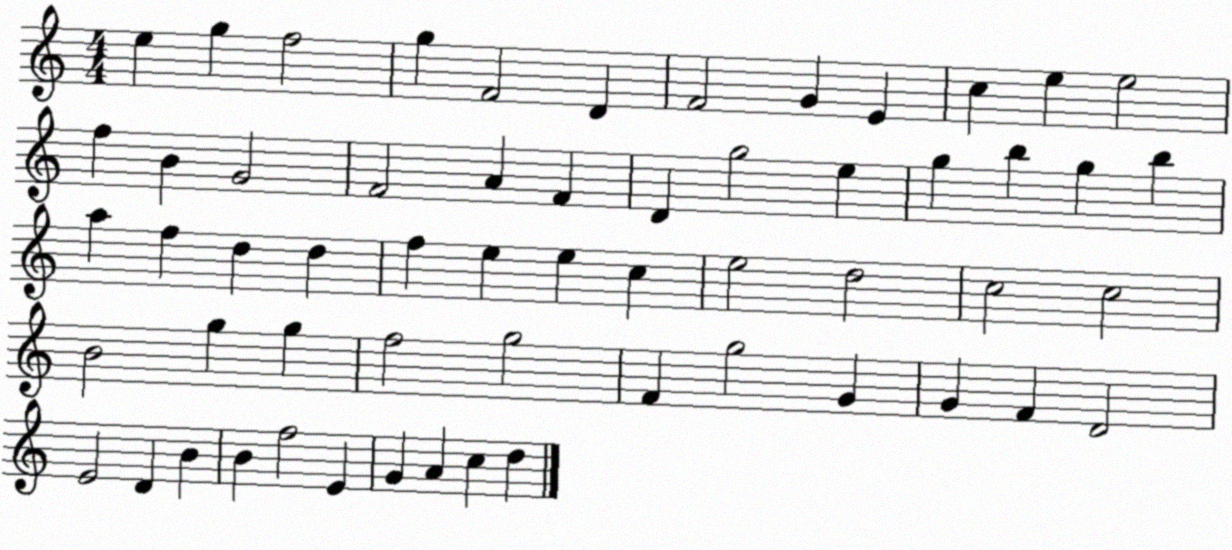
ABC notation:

X:1
T:
M:4/4
L:1/8
K:C
e2 g2 f4 | g2 F4 D2 | F4 G2 E2 | c2 e2 e4 |
f2 B2 G4 | F4 A2 F2 | D2 g4 e2 | g2 b2 g2 b2 |
a2 f2 d2 d2 | f2 e2 e2 c2 | e4 d4 | c4 c4 |
B4 g2 g2 | f4 g4 | F2 g4 G2 | G2 F2 D4 |
E4 D2 B2 | B2 f4 E2 | G2 A2 c2 d2 |]